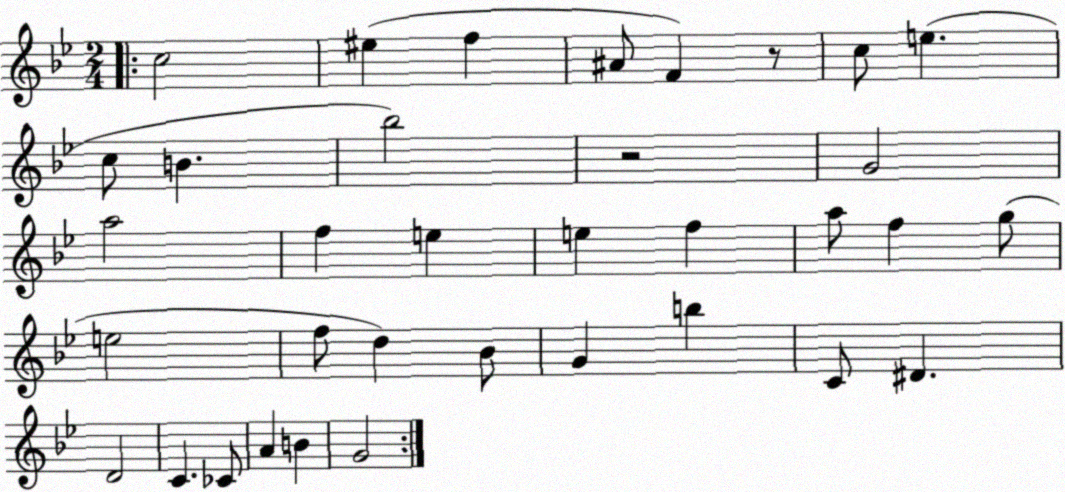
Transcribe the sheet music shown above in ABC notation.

X:1
T:
M:2/4
L:1/8
K:Bb
|: c4 | (^e2 f2 | ^A F2) z | c (=e3 |
c =B3 | b4) | z4 | G4 |
a4 | f2 =e2 | =e2 f2 | a f2 (g |
=e4 | f d2) B | G2 =b2 | C ^D3 |
D4 | C3 _C | A2 =B2 | G4 :|